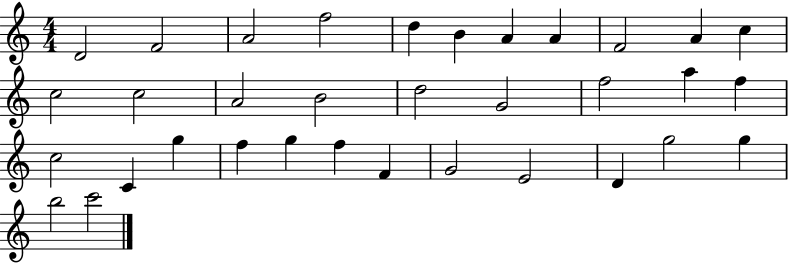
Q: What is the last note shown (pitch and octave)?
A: C6